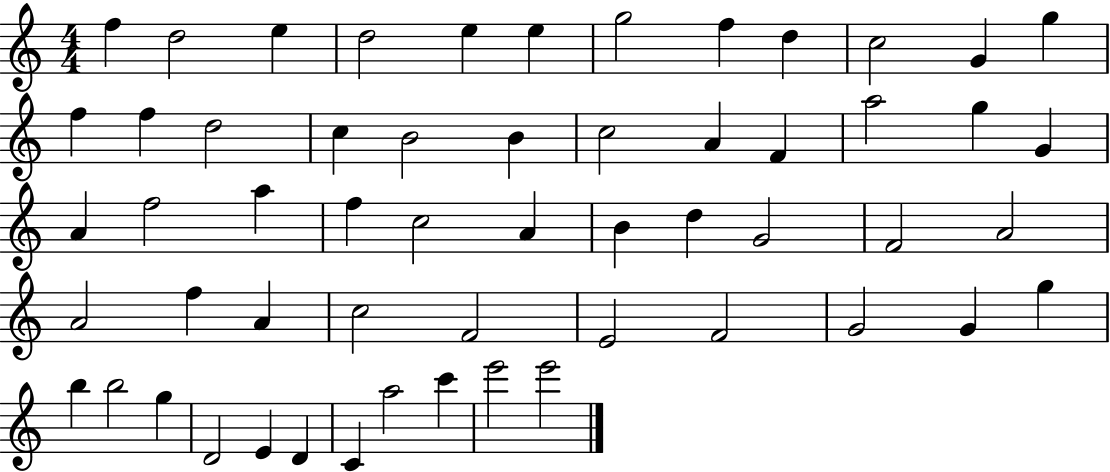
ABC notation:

X:1
T:
M:4/4
L:1/8
K:C
f2 d4 e2 | d4 e2 e2 | g4 f2 d2 | c4 G2 g2 |
f2 f2 d4 | c2 B4 B2 | c4 A2 F2 | a4 g2 G2 |
A2 f4 a2 | f2 c4 A2 | B2 d2 G4 | F4 A4 |
A4 f2 A2 | c4 F4 | E4 F4 | G4 G2 g2 |
b2 b4 g2 | D4 E2 D2 | C2 a4 c'2 | e'4 e'4 |]